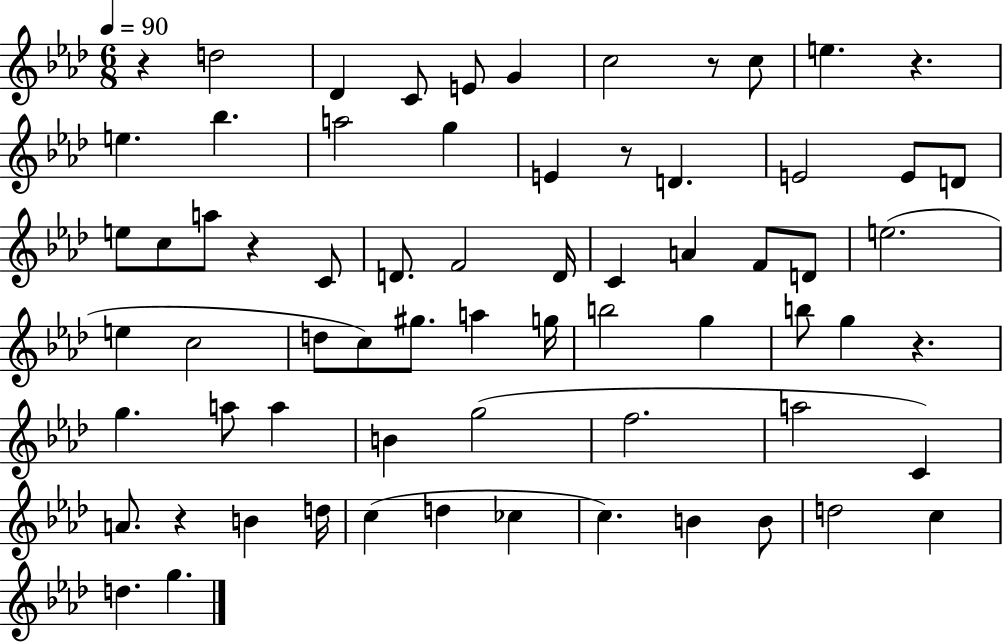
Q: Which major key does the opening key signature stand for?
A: Ab major